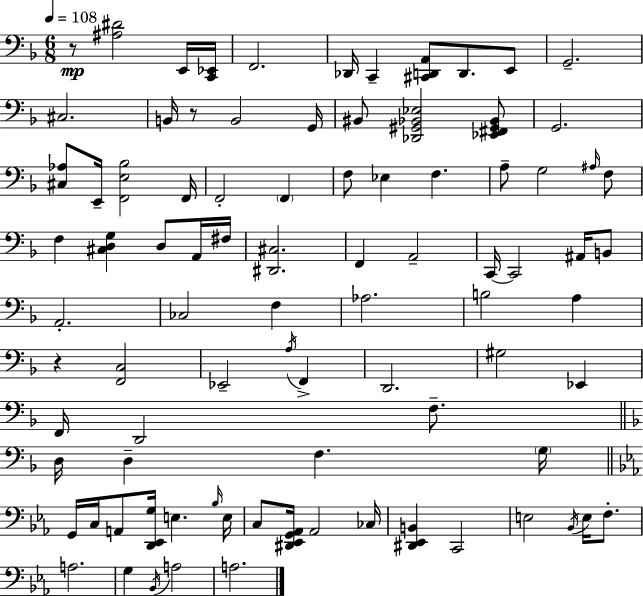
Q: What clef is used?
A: bass